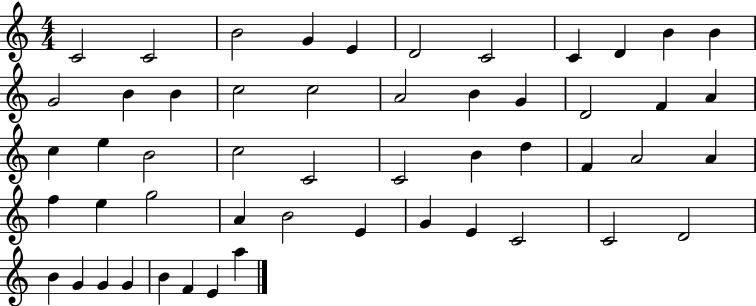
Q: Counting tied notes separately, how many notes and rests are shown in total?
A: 52